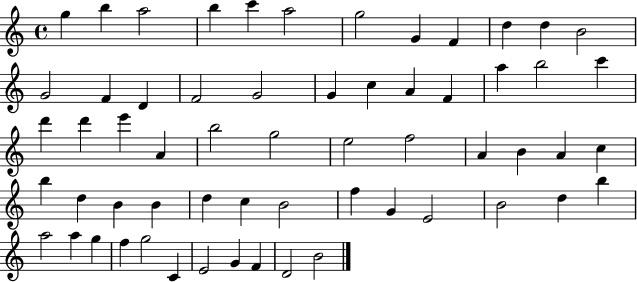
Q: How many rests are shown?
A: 0